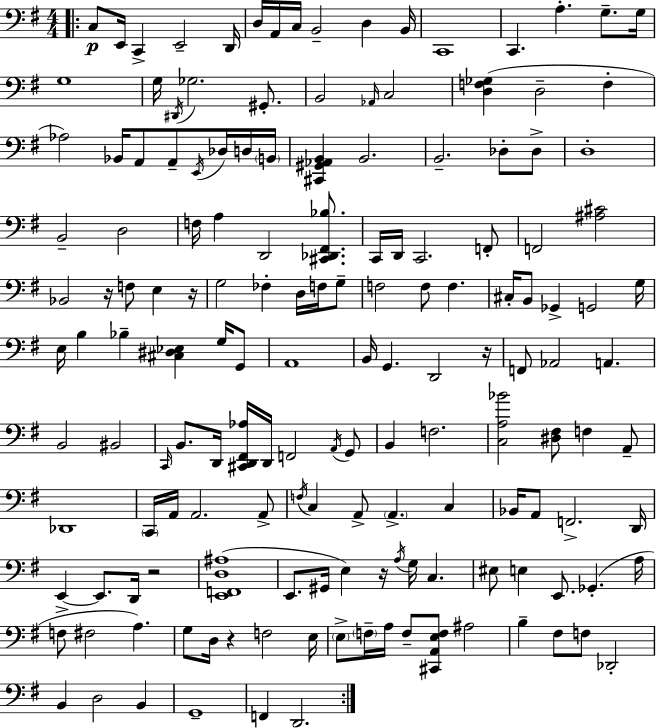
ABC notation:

X:1
T:
M:4/4
L:1/8
K:Em clef=bass
|: !p!C, E,,/2 !accent!C,,2 !tenuto!E,,4 D,,/2 | D,/2 A,,/2 C,/2 !tenuto!B,,4 D,2 B,,/2 | C,,8 | C,,3 .A,3 !tenuto!G,3/2 G,/2 |
G,8 | G,/2 {/^D,,/2} _G,6 .^G,,3/2 | B,,4 {_A,,/2} C,4 | ([D,=F,_G,]2 !tenuto!D,4 .=F,2 |
_A,4) _B,,/2 =A,, !tenuto!=A,, {/E,,/2} _D,/2 =D,/2 =B,,/2 | [^C,,^G,,_A,,B,,]2 B,,6 | !tenuto!B,,6 ._D, !accent!_D, | .D,8 |
!tenuto!B,,4 D,4 | =F,/2 A,2 D,,4 [^C,,_D,,^F,,_B,]3/2 | C,,/2 D,,/2 C,,6 .=F,, | =F,,4 [^A,^C]4 |
_B,,4 z/2 =F, E,2 z/2 | G,4 ._F,2 D,/2 =F,/2 !tenuto!G, | =F,4 =F, =F,3 | .^C,/2 B,, !accent!_G,,2 =G,,4 =G,/2 |
E,/2 B,2 !tenuto!_B,2 [^C,^D,_E,]2 G,/2 G,, | A,,8 | B,,/2 G,,3 D,,4 z/2 | =F,, _A,,4 =A,,3 |
B,,4 ^B,,4 | {C,,/2} B,,3/2 D,,/2 [^C,,D,,F,,_A,]/2 D,,/2 =F,,4 {/=A,,/2} G,, | B,,2 =F,6 | [C,A,_B]4 [^D,F,] =F,2 !tenuto!A,, |
_D,,8 | C,,/2 A,,/2 A,,6 !accent!A,, | {/=F,/2} C,2 !accent!A,, !accent!A,,3 C,2 | _B,,/2 A,, !accent!=F,,6 D,,/2 |
E,,2- E,,3/2 D,,/2 z4 | ([E,,=F,,D,^A,]8 | E,,3/2 ^G,,/2 E,2) z/2 {/A,/2} =G,/2 C,3 | ^E, =E,2 =E,,3/2 (._G,,3 A,/2 |
!accent!=F, ^F,4 A,3) | G, D,/2 z2 =F,4 E,/2 | !accent!E, !tenuto!=F,/2 A,/2 !tenuto!=F, [^C,,A,,E,=F,] ^A,4 | !tenuto!B,2 F, =F, ._D,,4 |
B,,2 D,4 B,,2 | !tenuto!G,,8 | =F,,2 D,,6 :|